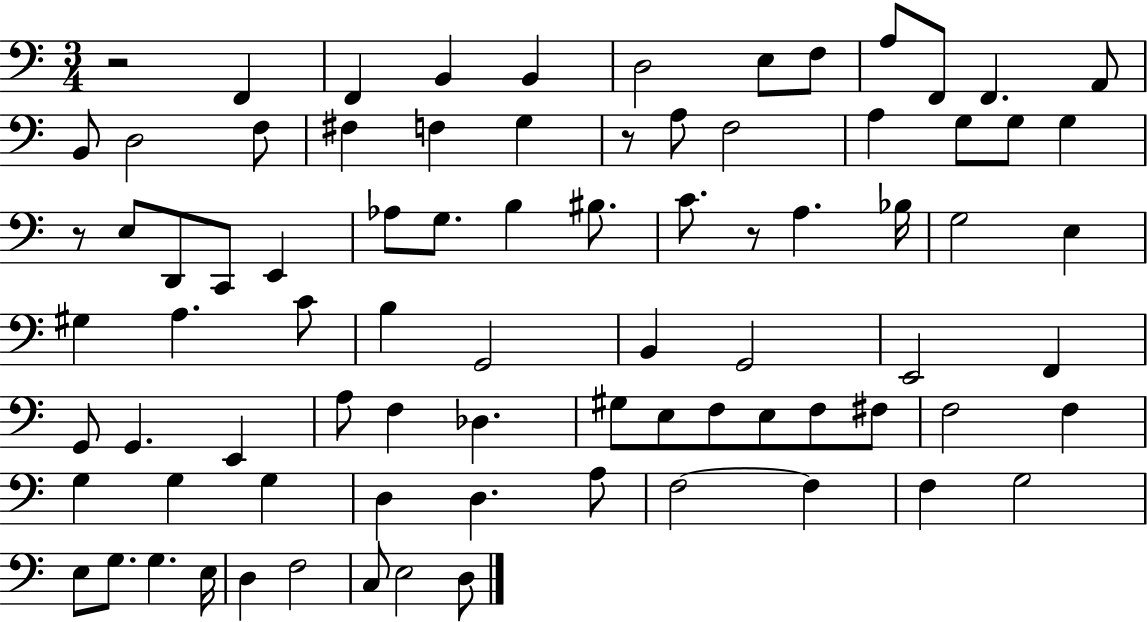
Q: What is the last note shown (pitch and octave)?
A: D3